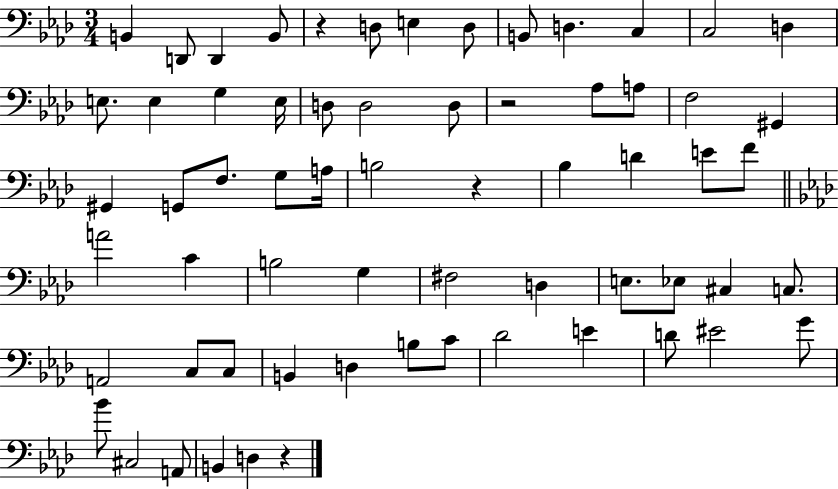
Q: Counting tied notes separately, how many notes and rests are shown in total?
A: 64